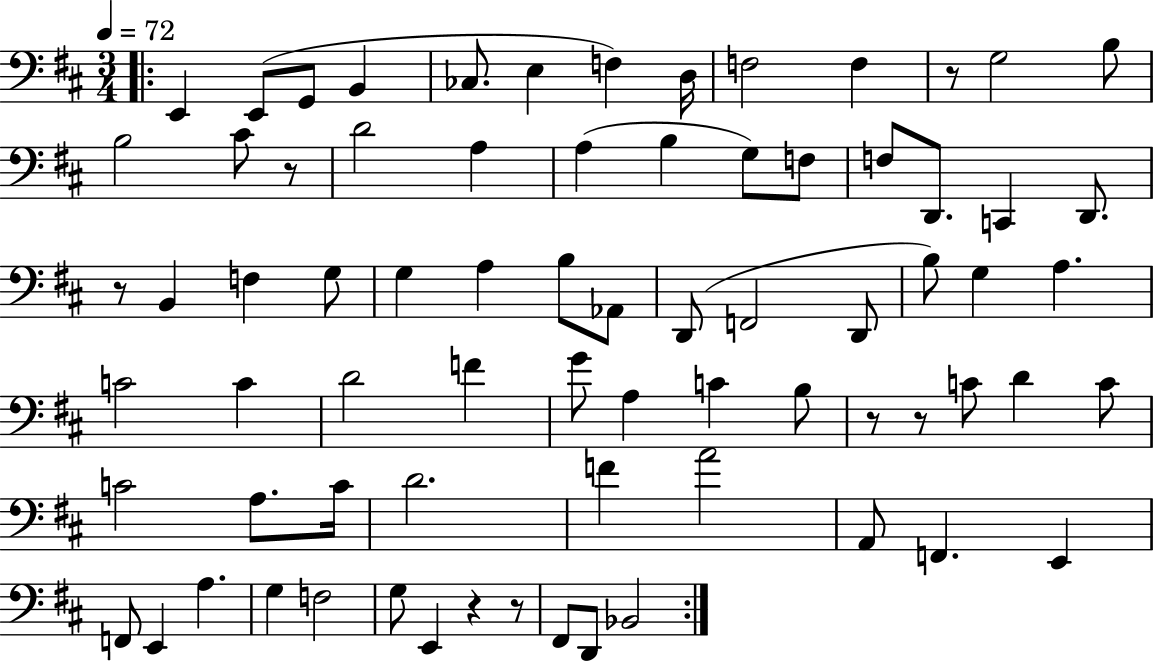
X:1
T:
M:3/4
L:1/8
Q:1/4=72
K:D clef=bass
|: E,,2 (E,, G,, B,,2 | _C,3/2 E,2 =F,2) D,/2 | =F,4 =F,2 | z G,4 B, |
B,4 C z | D4 A,2 | (A,2 B,2 G,) =F, | =F, D,,3/2 =C,,2 D,,3/2 |
z B,,2 =F,2 G, | G,2 A,2 B, _A,, | (D,, =F,,4 D,, | B,) G,2 A,3 |
=C4 =C2 | D4 =F2 | G A,2 =C2 B, | z z =C D2 =C |
=C4 A,3/2 =C/2 | D6 | =F2 A4 | A,, =F,,3 E,,2 |
=F,, E,,2 A,3 | G,2 =F,4 | G, E,,2 z2 z | F,, D,, _B,,4 :|